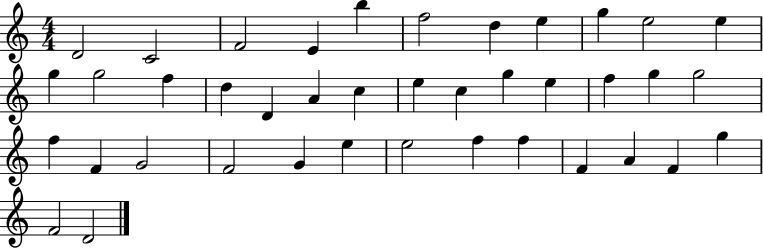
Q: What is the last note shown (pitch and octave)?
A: D4